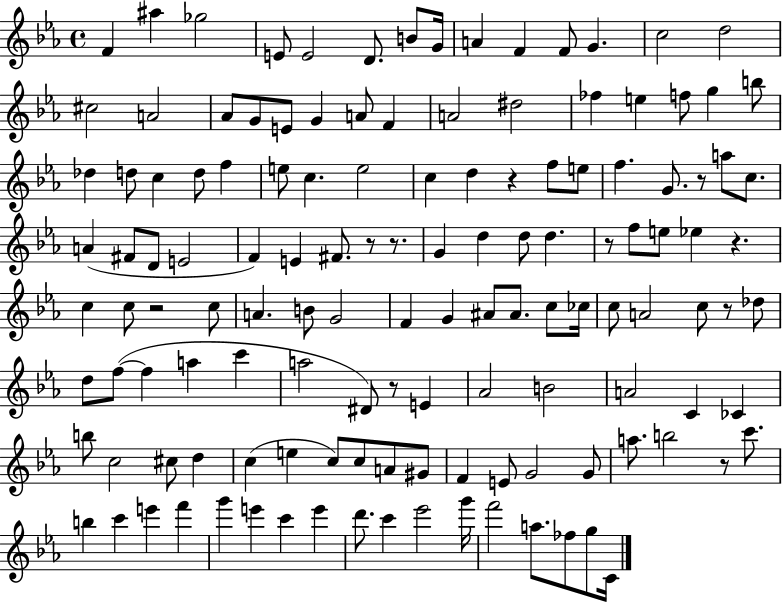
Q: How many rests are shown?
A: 10